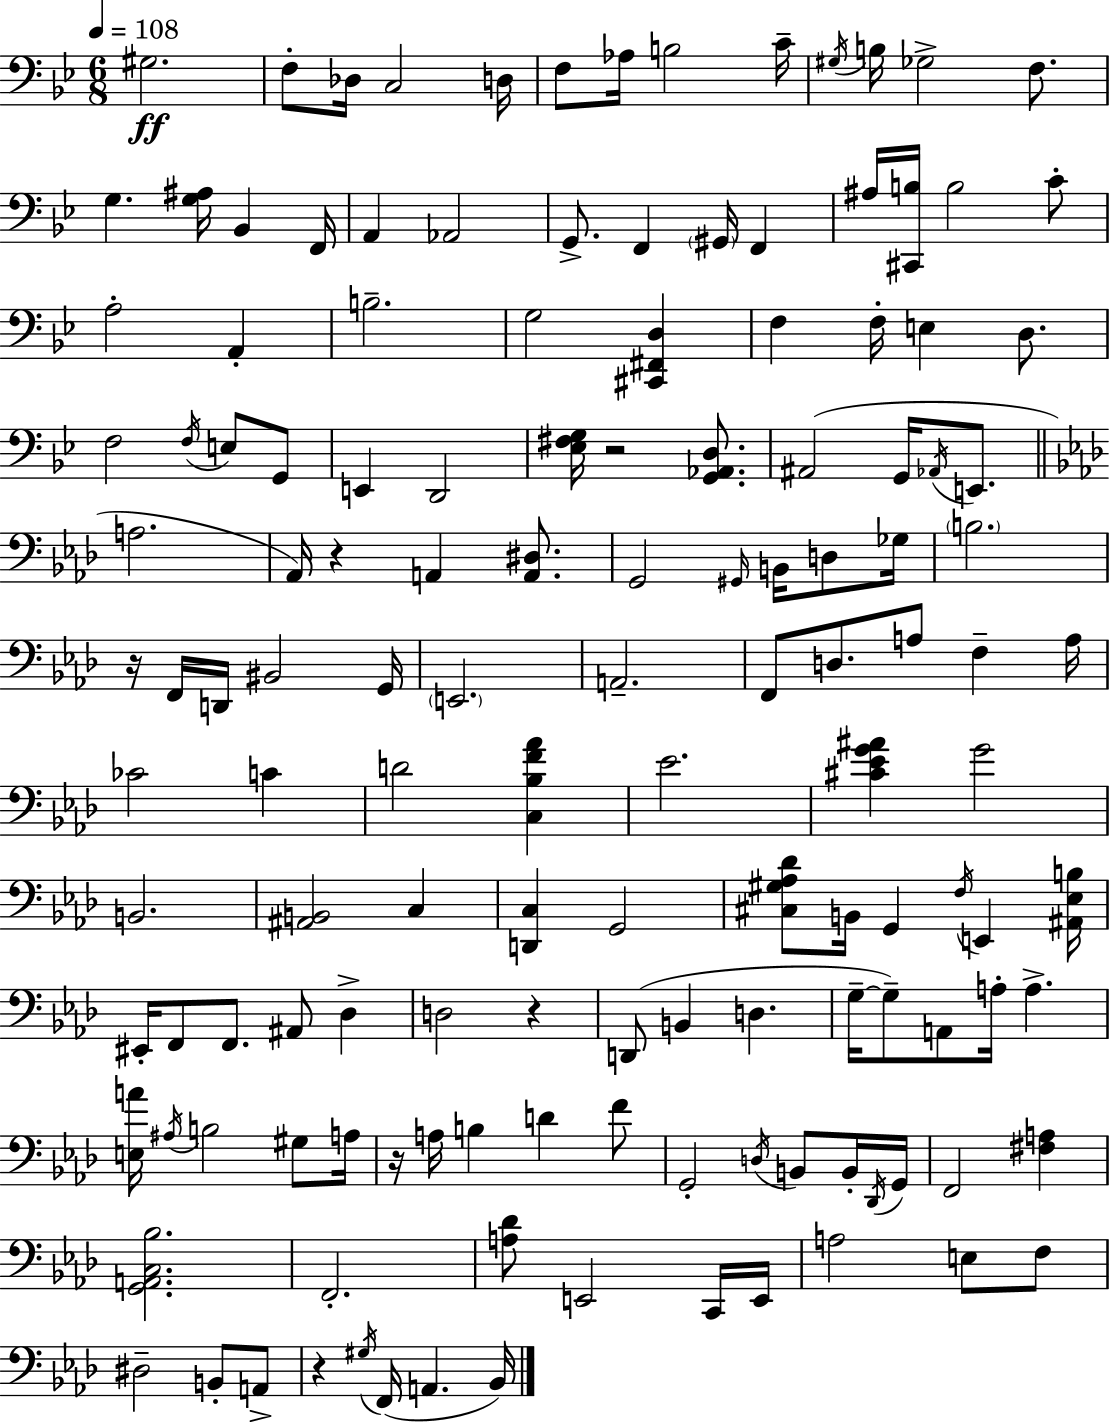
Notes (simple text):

G#3/h. F3/e Db3/s C3/h D3/s F3/e Ab3/s B3/h C4/s {G#3/s} B3/s Gb3/h F3/e. G3/q. [G3,A#3]/s Bb2/q F2/s A2/q Ab2/h G2/e. F2/q G#2/s F2/q A#3/s [C#2,B3]/s B3/h C4/e A3/h A2/q B3/h. G3/h [C#2,F#2,D3]/q F3/q F3/s E3/q D3/e. F3/h {F3/s} E3/e G2/e E2/q D2/h [Eb3,F#3,G3]/s R/h [G2,Ab2,D3]/e. A#2/h G2/s {Ab2/s} E2/e. A3/h. Ab2/s R/q A2/q [A2,D#3]/e. G2/h {G#2/s} B2/s D3/e Gb3/s B3/h. R/s F2/s D2/s B#2/h G2/s E2/h. A2/h. F2/e D3/e. A3/e F3/q A3/s Cb4/h C4/q D4/h [C3,Bb3,F4,Ab4]/q Eb4/h. [C#4,Eb4,G4,A#4]/q G4/h B2/h. [A#2,B2]/h C3/q [D2,C3]/q G2/h [C#3,G#3,Ab3,Db4]/e B2/s G2/q {F3/s} E2/q [A#2,Eb3,B3]/s E#2/s F2/e F2/e. A#2/e Db3/q D3/h R/q D2/e B2/q D3/q. G3/s G3/e A2/e A3/s A3/q. [E3,A4]/s {A#3/s} B3/h G#3/e A3/s R/s A3/s B3/q D4/q F4/e G2/h {D3/s} B2/e B2/s {Db2/s} G2/s F2/h [F#3,A3]/q [G2,A2,C3,Bb3]/h. F2/h. [A3,Db4]/e E2/h C2/s E2/s A3/h E3/e F3/e D#3/h B2/e A2/e R/q {G#3/s} F2/s A2/q. Bb2/s